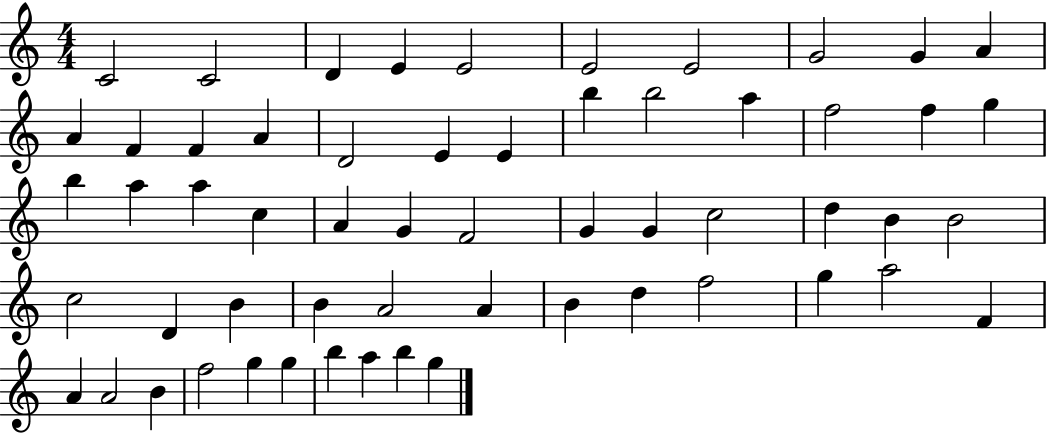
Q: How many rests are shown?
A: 0